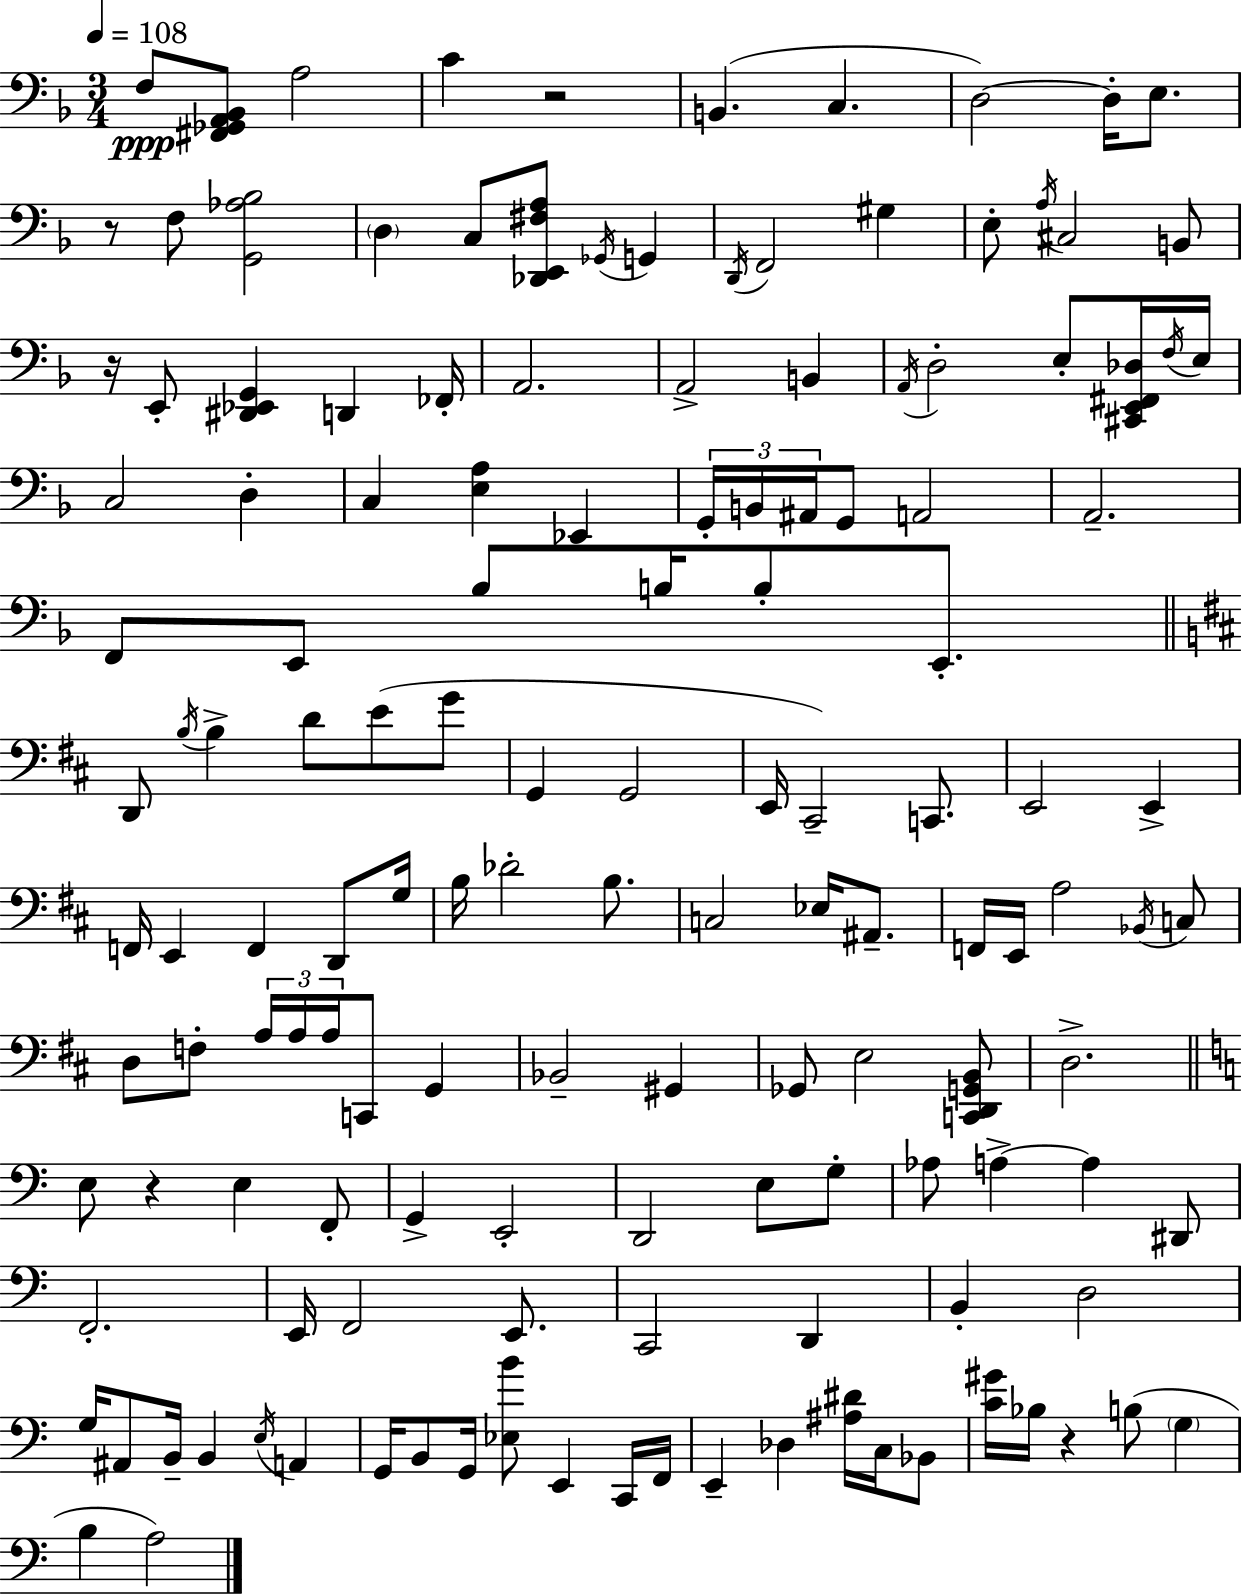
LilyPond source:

{
  \clef bass
  \numericTimeSignature
  \time 3/4
  \key f \major
  \tempo 4 = 108
  f8\ppp <fis, ges, a, bes,>8 a2 | c'4 r2 | b,4.( c4. | d2~) d16-. e8. | \break r8 f8 <g, aes bes>2 | \parenthesize d4 c8 <des, e, fis a>8 \acciaccatura { ges,16 } g,4 | \acciaccatura { d,16 } f,2 gis4 | e8-. \acciaccatura { a16 } cis2 b,8 | \break r16 e,8-. <dis, ees, g,>4 d,4 fes,16-. | a,2. | a,2-> b,4 | \acciaccatura { a,16 } d2-. e8-. <cis, e, fis, des>16 \acciaccatura { f16 } e16 | \break c2 d4-. | c4 <e a>4 ees,4 | \tuplet 3/2 { g,16-. b,16 ais,16 } g,8 a,2 | a,2.-- | \break f,8 e,8 bes8 b16 b8-. e,8.-. | \bar "||" \break \key d \major d,8 \acciaccatura { b16 } b4-> d'8 e'8( g'8 | g,4 g,2 | e,16 cis,2--) c,8. | e,2 e,4-> | \break f,16 e,4 f,4 d,8 g16 | b16 des'2-. b8. | c2 ees16 ais,8.-- | f,16 e,16 a2 \acciaccatura { bes,16 } c8 | \break d8 f8-. \tuplet 3/2 { a16 a16 a16 } c,8 g,4 | bes,2-- gis,4 | ges,8 e2 <c, d, g, b,>8 | d2.-> | \break \bar "||" \break \key c \major e8 r4 e4 f,8-. | g,4-> e,2-. | d,2 e8 g8-. | aes8 a4->~ a4 dis,8 | \break f,2.-. | e,16 f,2 e,8. | c,2 d,4 | b,4-. d2 | \break g16 ais,8 b,16-- b,4 \acciaccatura { e16 } a,4 | g,16 b,8 g,16 <ees b'>8 e,4 c,16 f,16 | e,4-- des4 <ais dis'>16 c16 bes,8 | <c' gis'>16 bes16 r4 b8( \parenthesize g4 | \break b4 a2) | \bar "|."
}